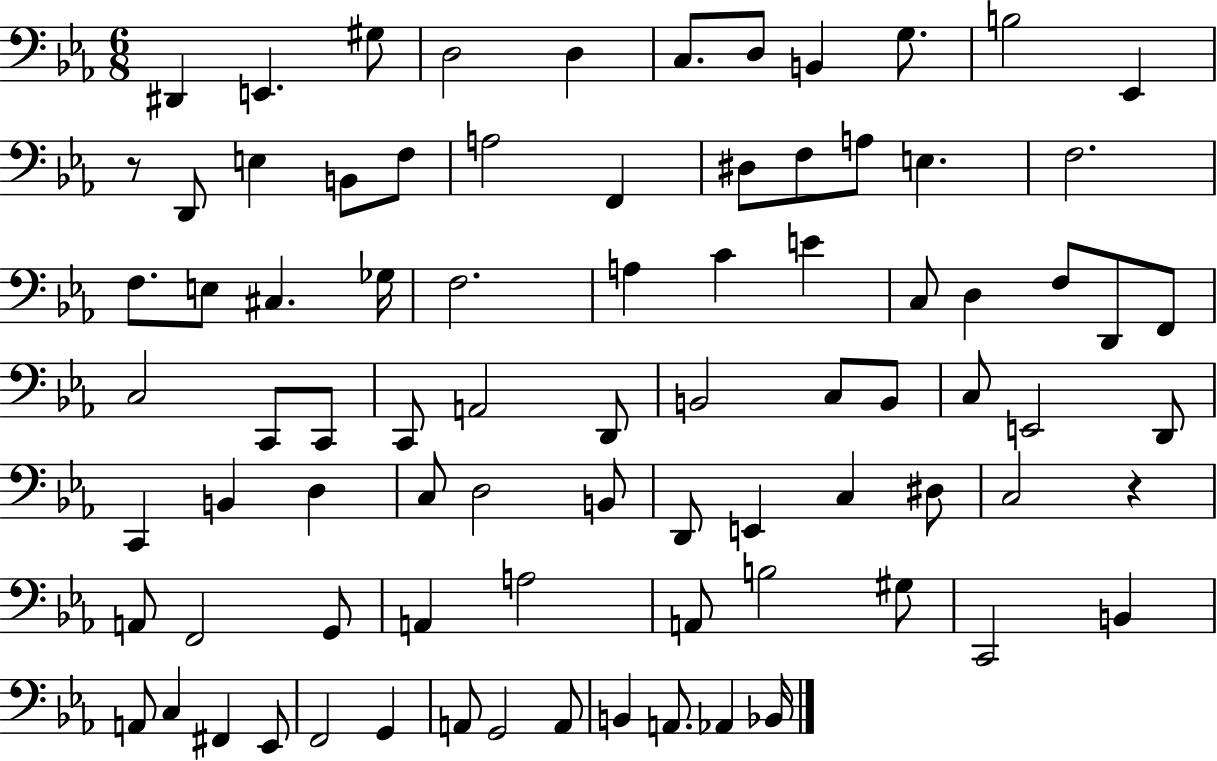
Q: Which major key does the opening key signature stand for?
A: Eb major